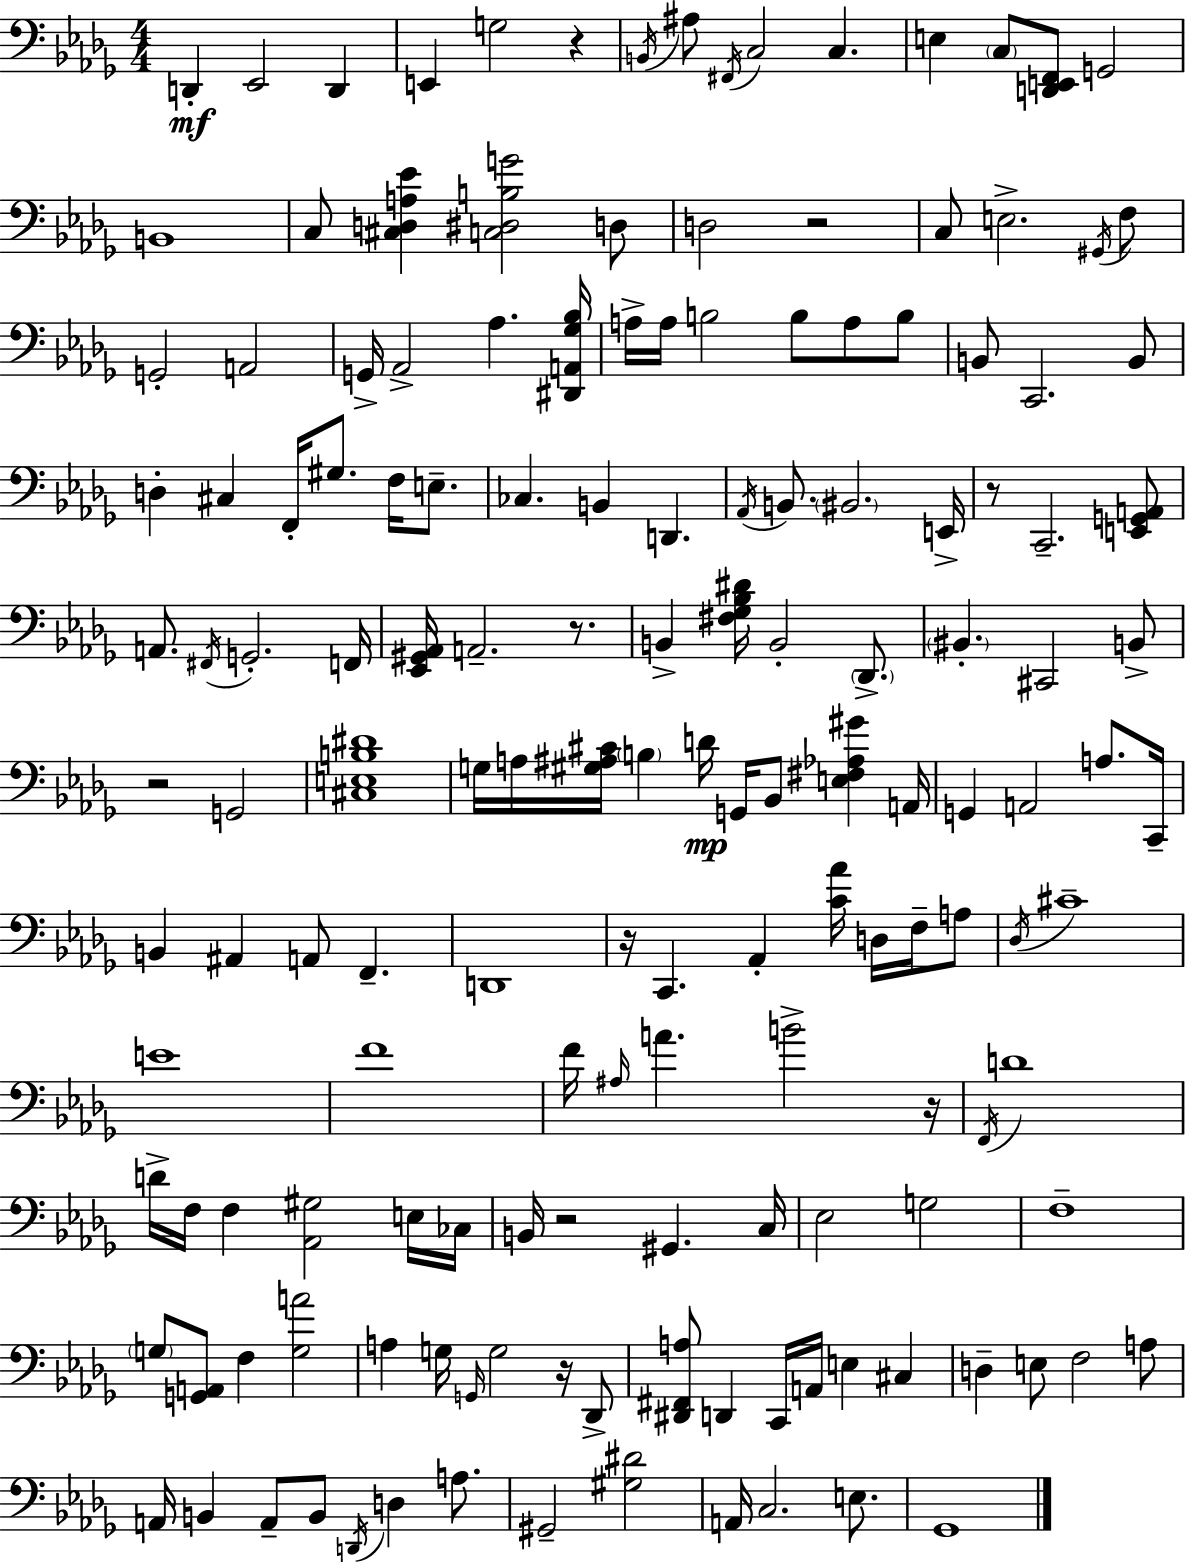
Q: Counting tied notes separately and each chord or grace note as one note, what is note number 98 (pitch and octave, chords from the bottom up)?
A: F4